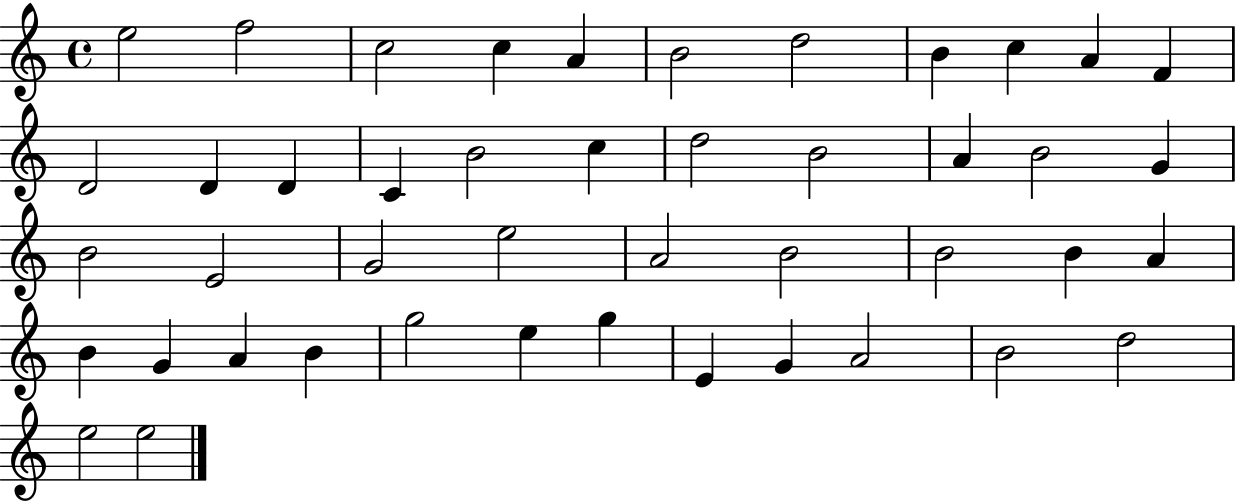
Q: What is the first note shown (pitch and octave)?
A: E5